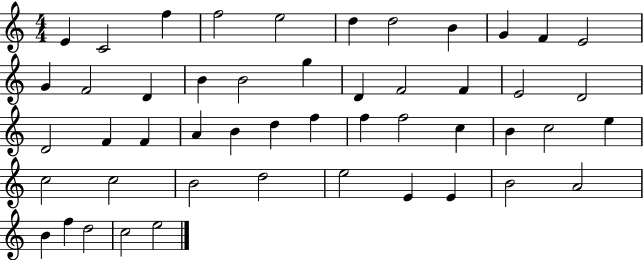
E4/q C4/h F5/q F5/h E5/h D5/q D5/h B4/q G4/q F4/q E4/h G4/q F4/h D4/q B4/q B4/h G5/q D4/q F4/h F4/q E4/h D4/h D4/h F4/q F4/q A4/q B4/q D5/q F5/q F5/q F5/h C5/q B4/q C5/h E5/q C5/h C5/h B4/h D5/h E5/h E4/q E4/q B4/h A4/h B4/q F5/q D5/h C5/h E5/h